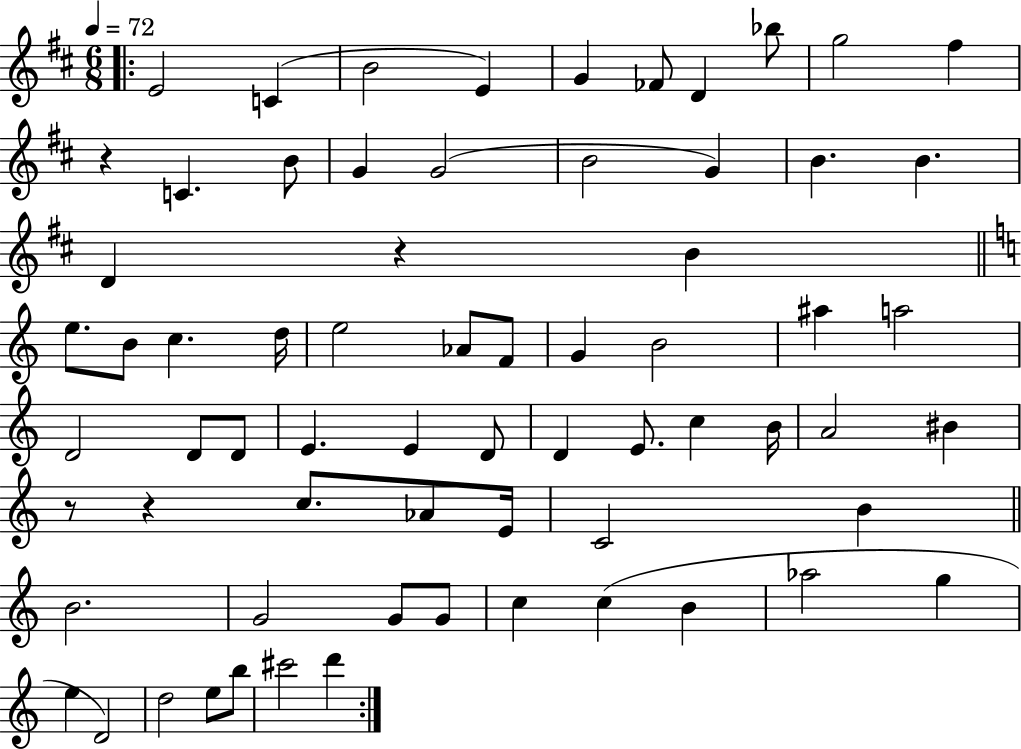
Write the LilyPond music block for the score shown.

{
  \clef treble
  \numericTimeSignature
  \time 6/8
  \key d \major
  \tempo 4 = 72
  \repeat volta 2 { \bar ".|:" e'2 c'4( | b'2 e'4) | g'4 fes'8 d'4 bes''8 | g''2 fis''4 | \break r4 c'4. b'8 | g'4 g'2( | b'2 g'4) | b'4. b'4. | \break d'4 r4 b'4 | \bar "||" \break \key c \major e''8. b'8 c''4. d''16 | e''2 aes'8 f'8 | g'4 b'2 | ais''4 a''2 | \break d'2 d'8 d'8 | e'4. e'4 d'8 | d'4 e'8. c''4 b'16 | a'2 bis'4 | \break r8 r4 c''8. aes'8 e'16 | c'2 b'4 | \bar "||" \break \key c \major b'2. | g'2 g'8 g'8 | c''4 c''4( b'4 | aes''2 g''4 | \break e''4 d'2) | d''2 e''8 b''8 | cis'''2 d'''4 | }
}